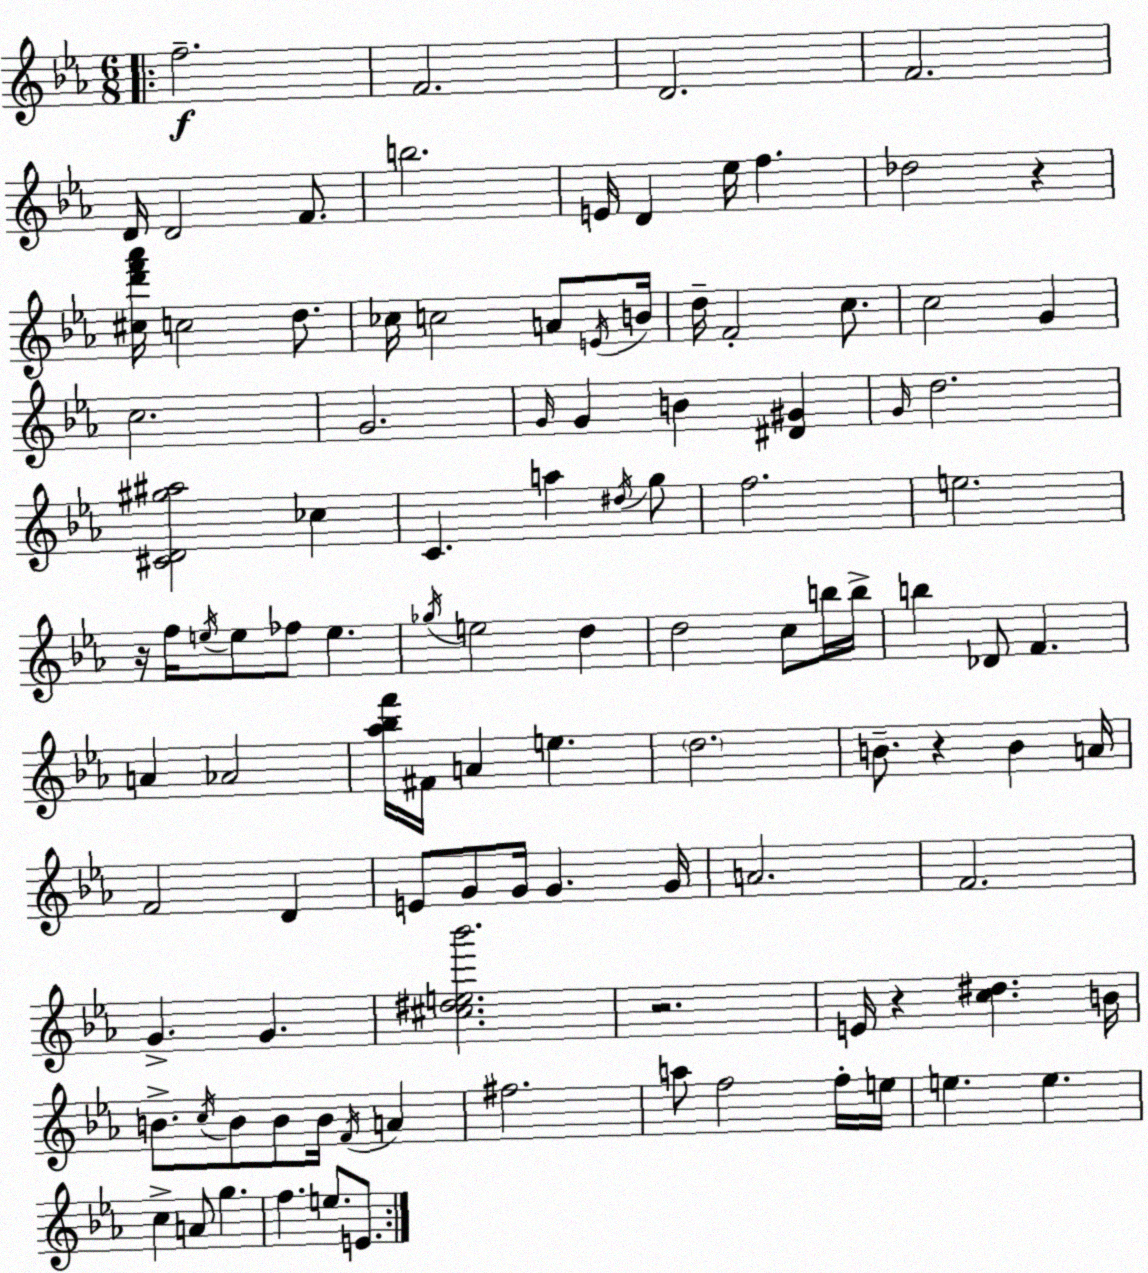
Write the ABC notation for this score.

X:1
T:
M:6/8
L:1/8
K:Cm
|: !f!!tenuto!f6 | F6 | D6 | F6 |
D/2 D4 F3/2 | =b6 | =E/2 D2 _e/2 f3 | _d4 z2 |
[^cd'f'a']/2 =c4 d3/2 | _c/2 =c4 =A {/=E/2} =B/2 | !tenuto!d/2 .F4 c3/2 | c4 G2 |
c6 | G6 | {G/2} G2 =B2 [^D^G]2 | {G/2} d6 |
[^CD^g^a]4 _c2 | C3 =a2 {/^d/2} g | f6 | =e6 |
z/2 f/2 {/=e/2} =e _f =e3 | {/_g/2} =e4 d2 | d4 c =b/2 !accent!=b/2 | =b2 _D F3 |
=A2 _A4 | [abf']/2 ^F/2 =A2 =e3 | d6 | !tenuto!=B3/2 z2 =B2 =A/2 |
F4 D2 | =E G G/2 G3 G/2 | =A6 | F6 |
!accent!G3 G3 | [^c^d=eb']6 | z6 | =E/2 z2 [c^d]3 =B/2 |
!accent!=B3/2 {/c/2} =B =B =B/2 {/F/2} =A2 | ^f6 | =a f4 .f/2 =e/2 | =e3 =e3 |
!accent!c2 =A g3 | f3 =e3/2 =E3/2 :|